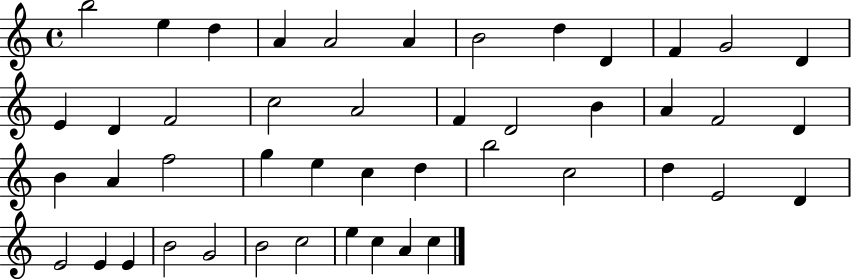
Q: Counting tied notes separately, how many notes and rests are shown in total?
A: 46